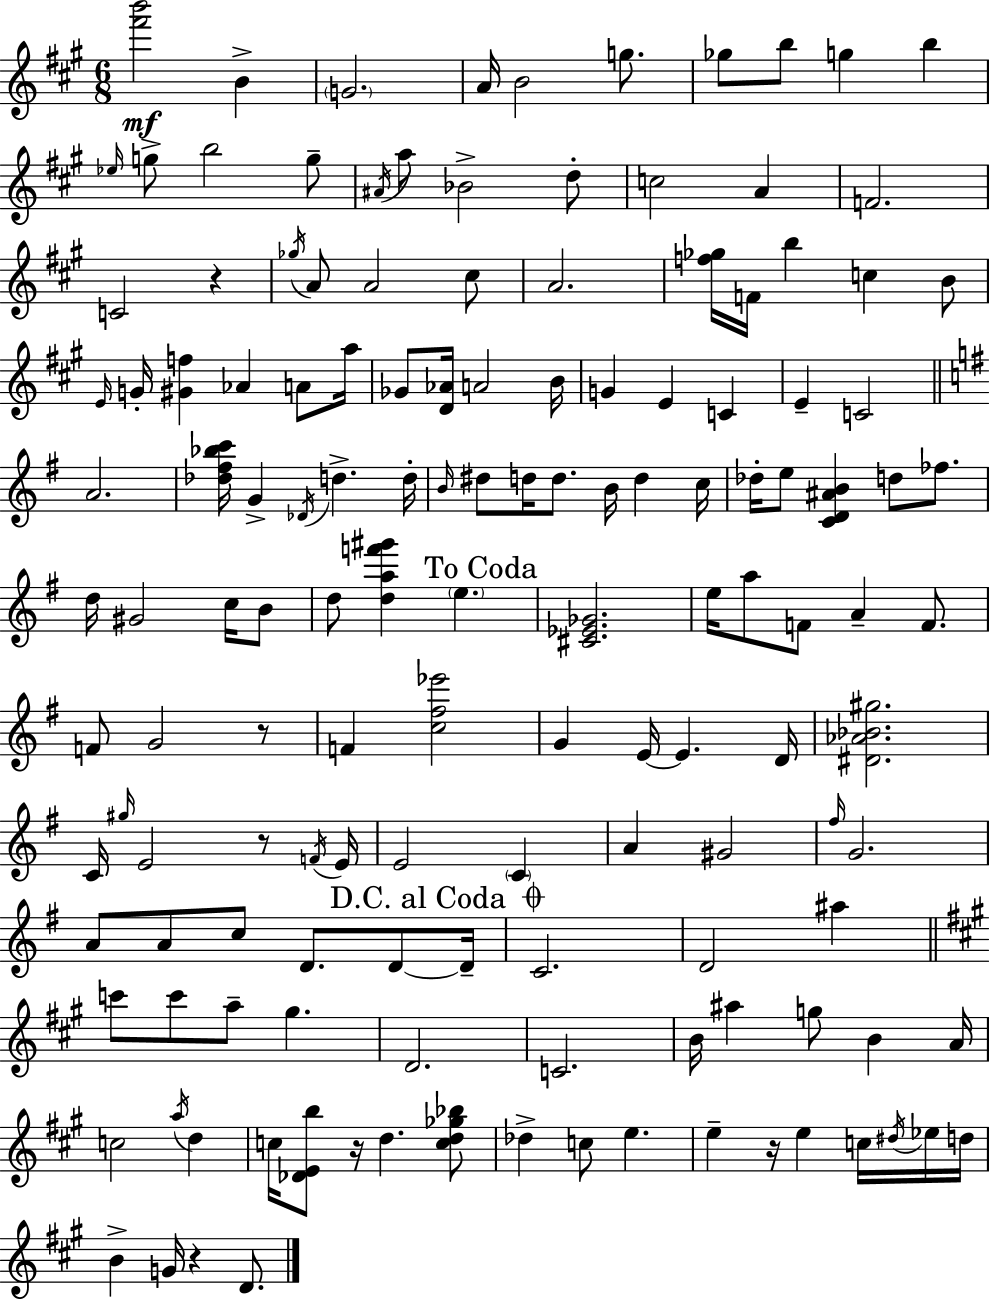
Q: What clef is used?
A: treble